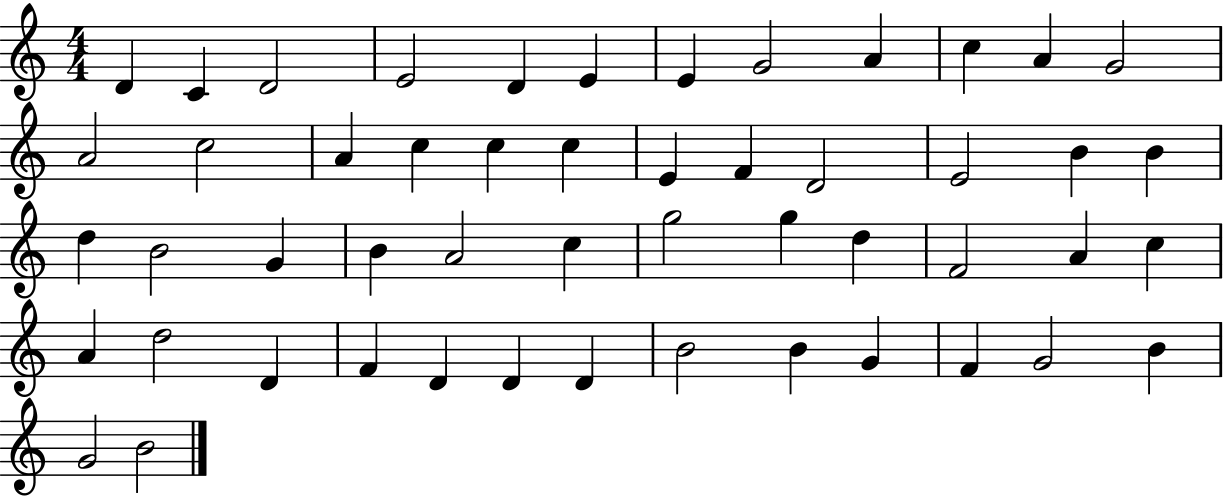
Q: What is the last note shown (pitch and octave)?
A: B4